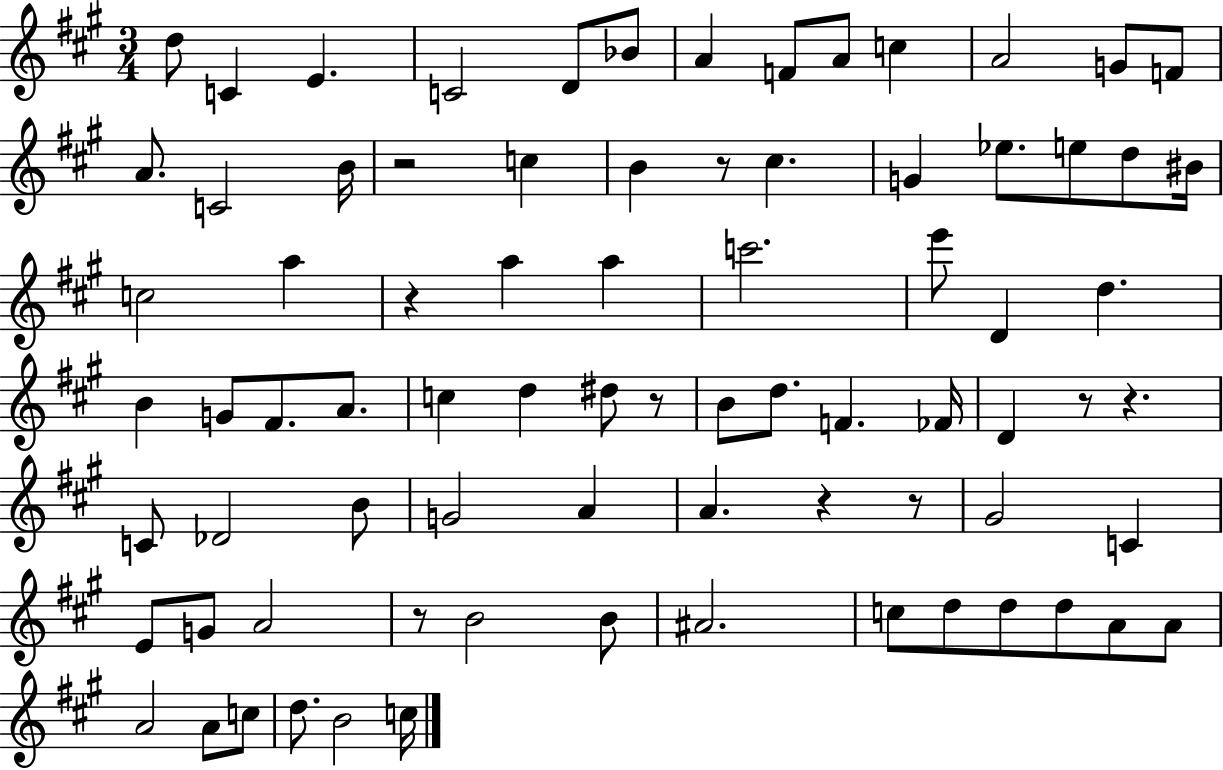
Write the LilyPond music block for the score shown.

{
  \clef treble
  \numericTimeSignature
  \time 3/4
  \key a \major
  d''8 c'4 e'4. | c'2 d'8 bes'8 | a'4 f'8 a'8 c''4 | a'2 g'8 f'8 | \break a'8. c'2 b'16 | r2 c''4 | b'4 r8 cis''4. | g'4 ees''8. e''8 d''8 bis'16 | \break c''2 a''4 | r4 a''4 a''4 | c'''2. | e'''8 d'4 d''4. | \break b'4 g'8 fis'8. a'8. | c''4 d''4 dis''8 r8 | b'8 d''8. f'4. fes'16 | d'4 r8 r4. | \break c'8 des'2 b'8 | g'2 a'4 | a'4. r4 r8 | gis'2 c'4 | \break e'8 g'8 a'2 | r8 b'2 b'8 | ais'2. | c''8 d''8 d''8 d''8 a'8 a'8 | \break a'2 a'8 c''8 | d''8. b'2 c''16 | \bar "|."
}